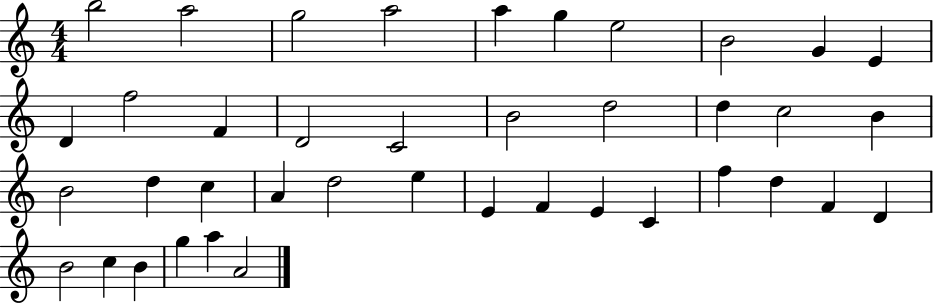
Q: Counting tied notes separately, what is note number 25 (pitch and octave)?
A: D5